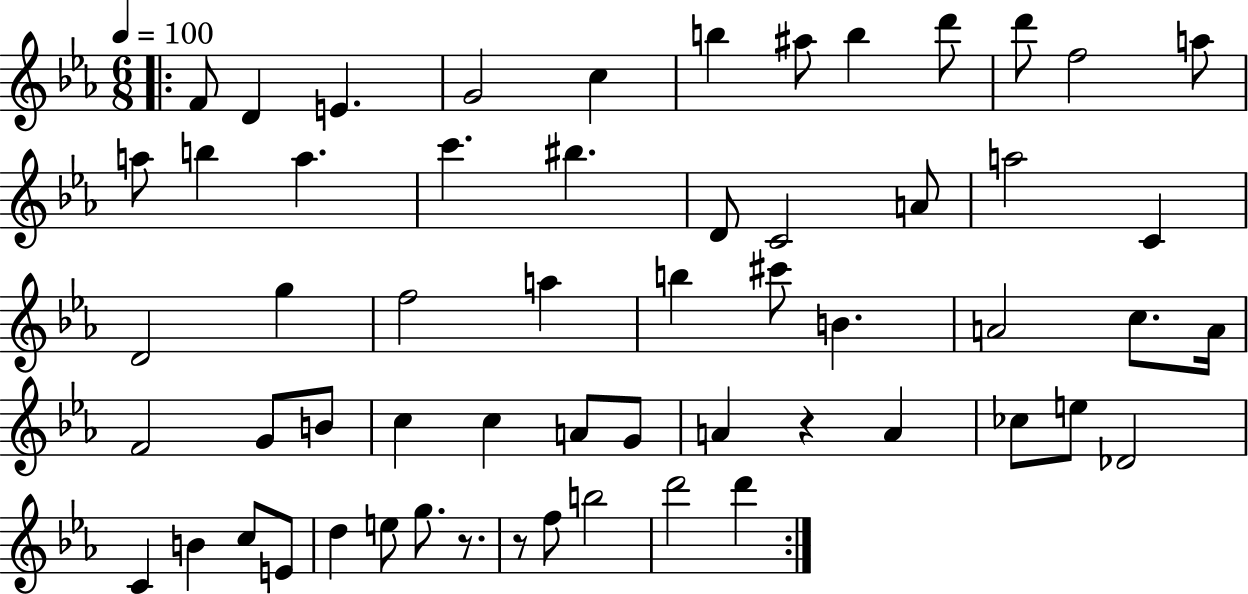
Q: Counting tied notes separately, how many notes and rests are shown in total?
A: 58